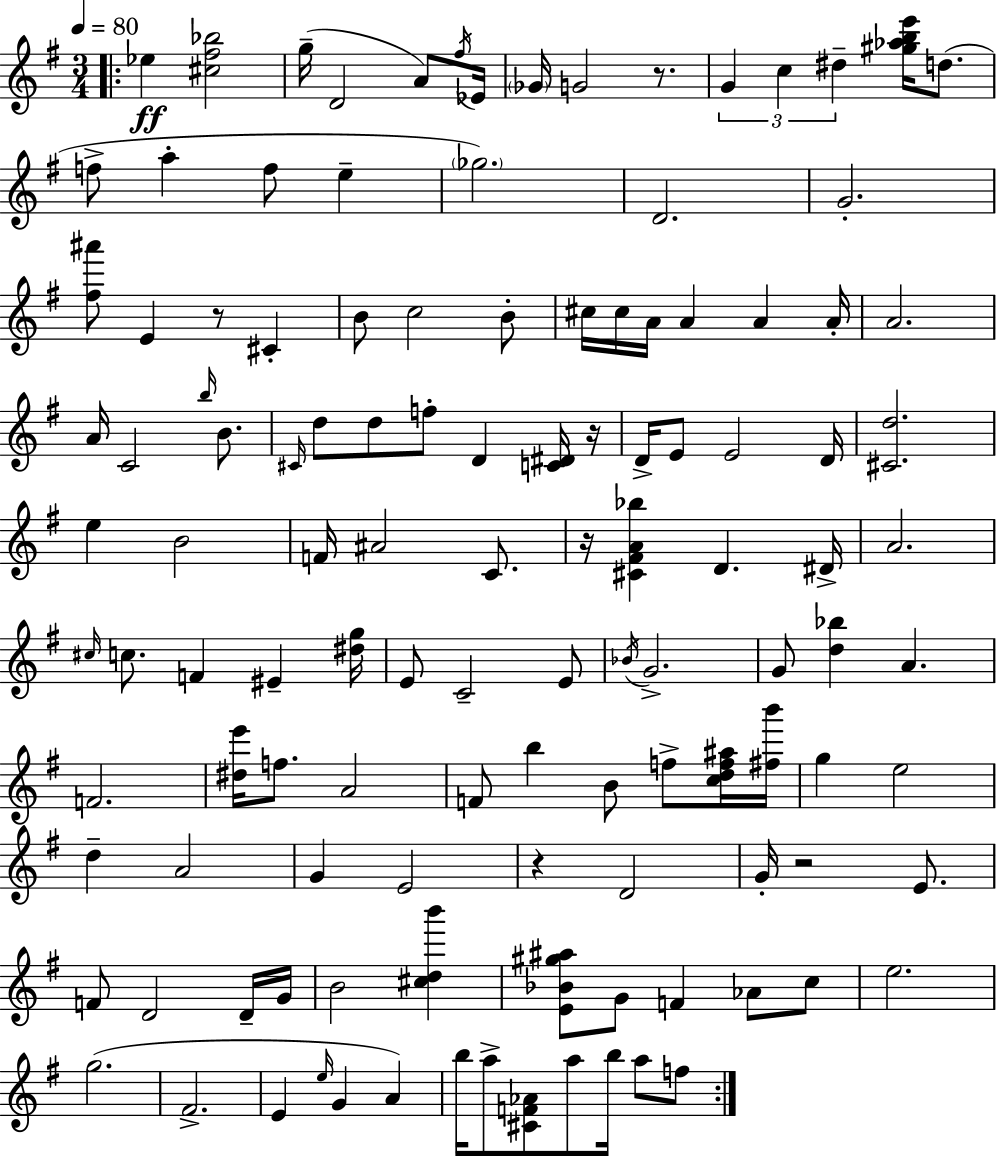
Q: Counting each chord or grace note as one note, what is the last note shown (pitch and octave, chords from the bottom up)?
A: F5